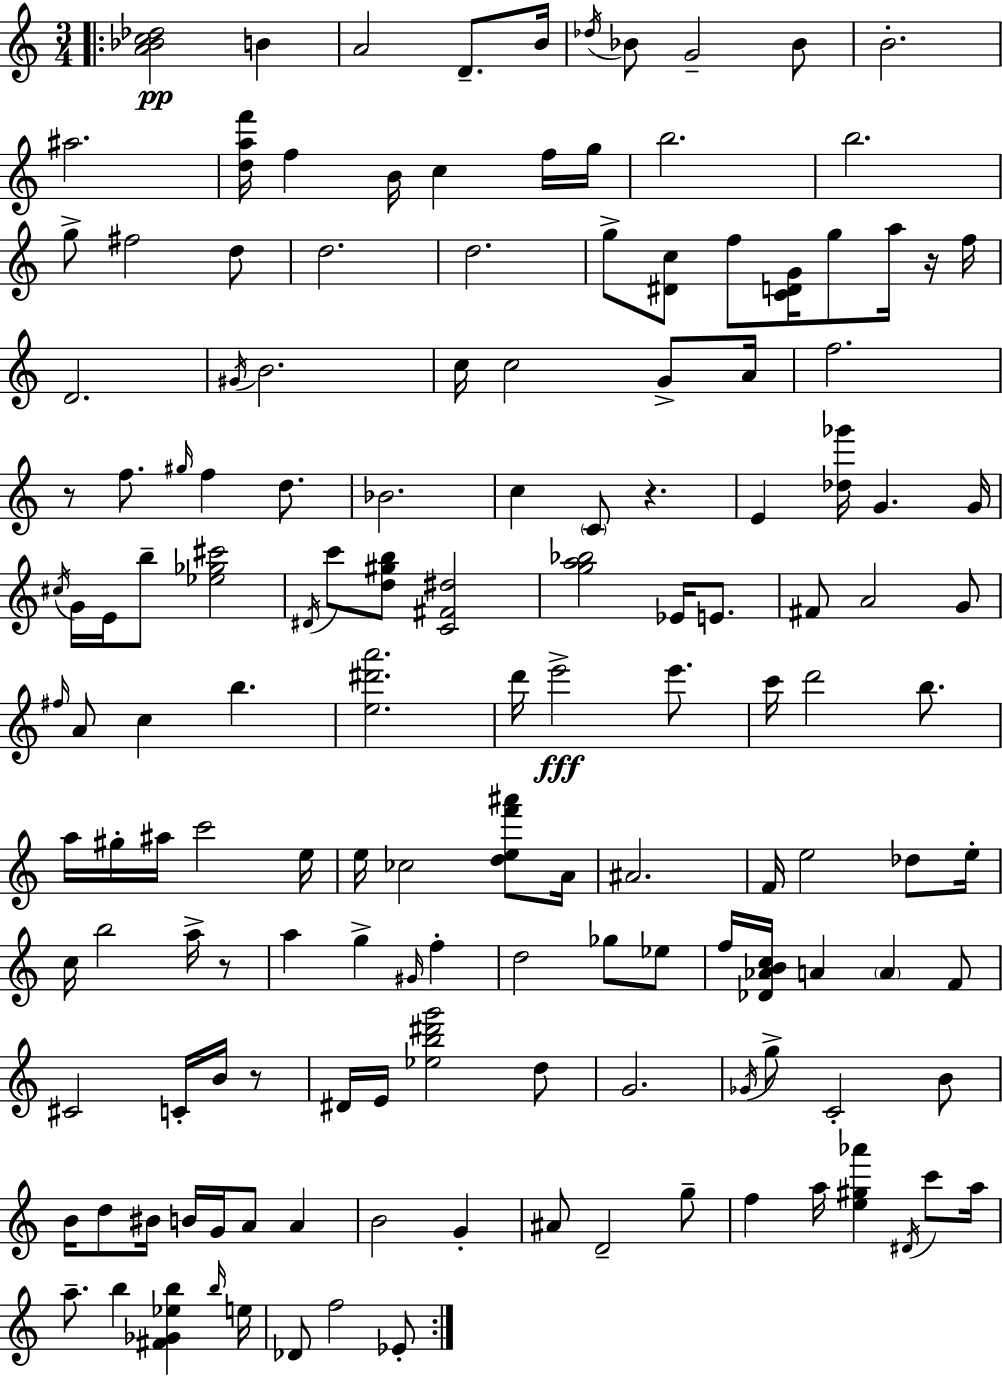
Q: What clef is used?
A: treble